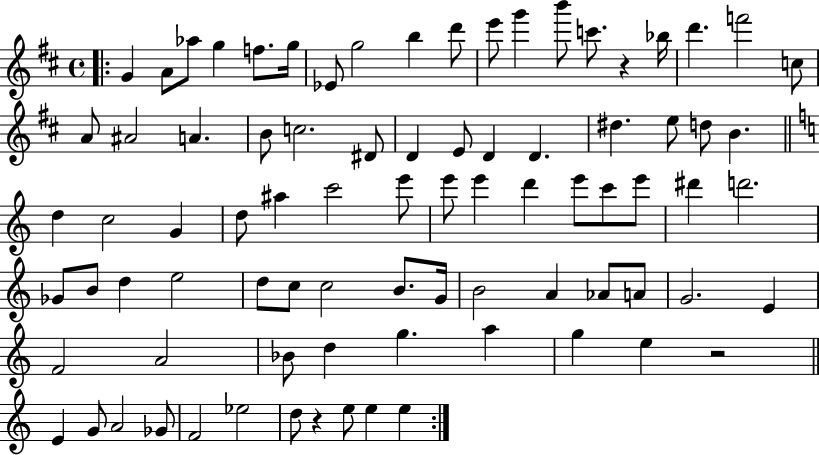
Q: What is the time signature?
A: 4/4